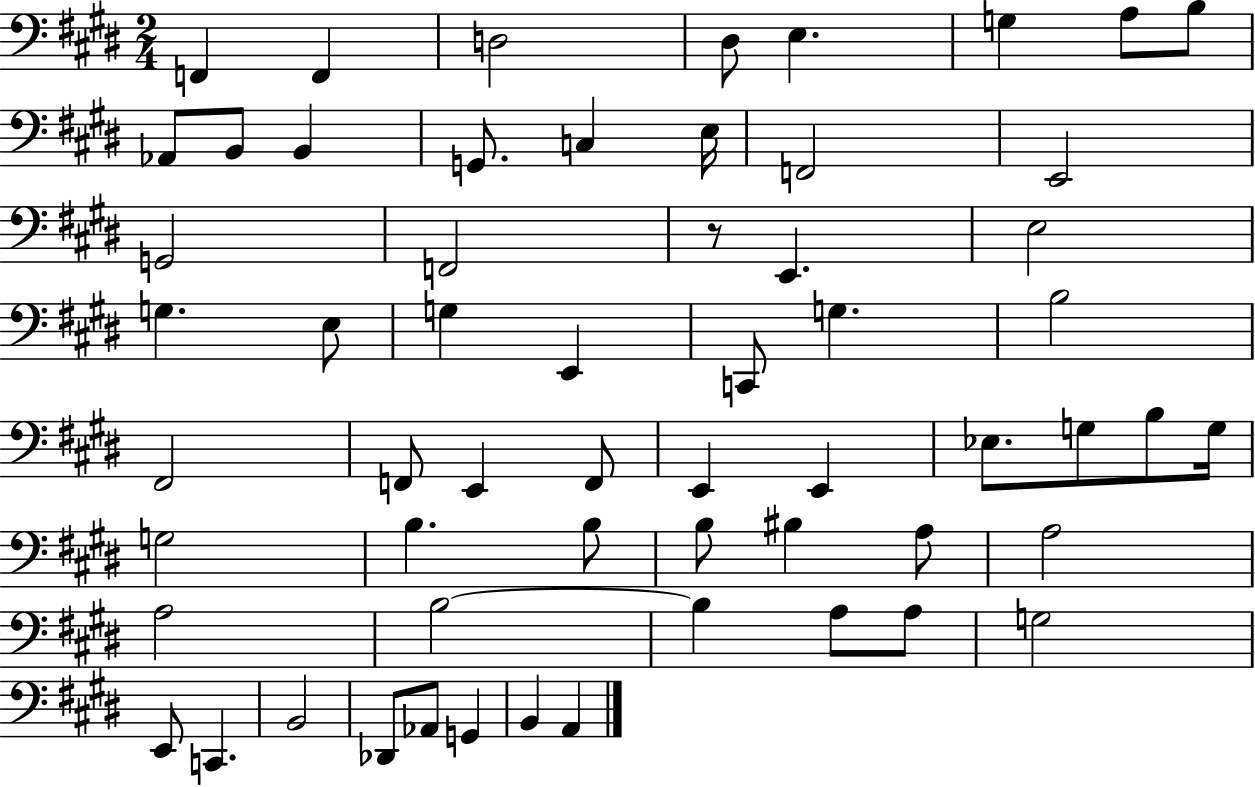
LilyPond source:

{
  \clef bass
  \numericTimeSignature
  \time 2/4
  \key e \major
  f,4 f,4 | d2 | dis8 e4. | g4 a8 b8 | \break aes,8 b,8 b,4 | g,8. c4 e16 | f,2 | e,2 | \break g,2 | f,2 | r8 e,4. | e2 | \break g4. e8 | g4 e,4 | c,8 g4. | b2 | \break fis,2 | f,8 e,4 f,8 | e,4 e,4 | ees8. g8 b8 g16 | \break g2 | b4. b8 | b8 bis4 a8 | a2 | \break a2 | b2~ | b4 a8 a8 | g2 | \break e,8 c,4. | b,2 | des,8 aes,8 g,4 | b,4 a,4 | \break \bar "|."
}